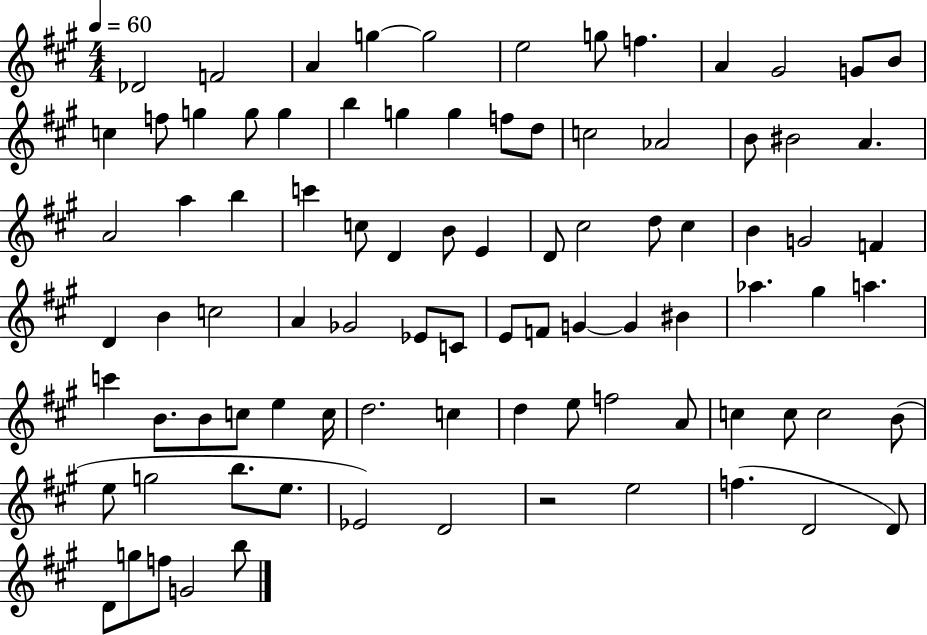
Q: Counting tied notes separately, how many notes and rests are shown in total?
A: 89